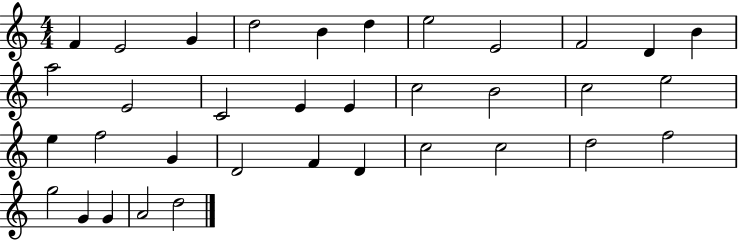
F4/q E4/h G4/q D5/h B4/q D5/q E5/h E4/h F4/h D4/q B4/q A5/h E4/h C4/h E4/q E4/q C5/h B4/h C5/h E5/h E5/q F5/h G4/q D4/h F4/q D4/q C5/h C5/h D5/h F5/h G5/h G4/q G4/q A4/h D5/h